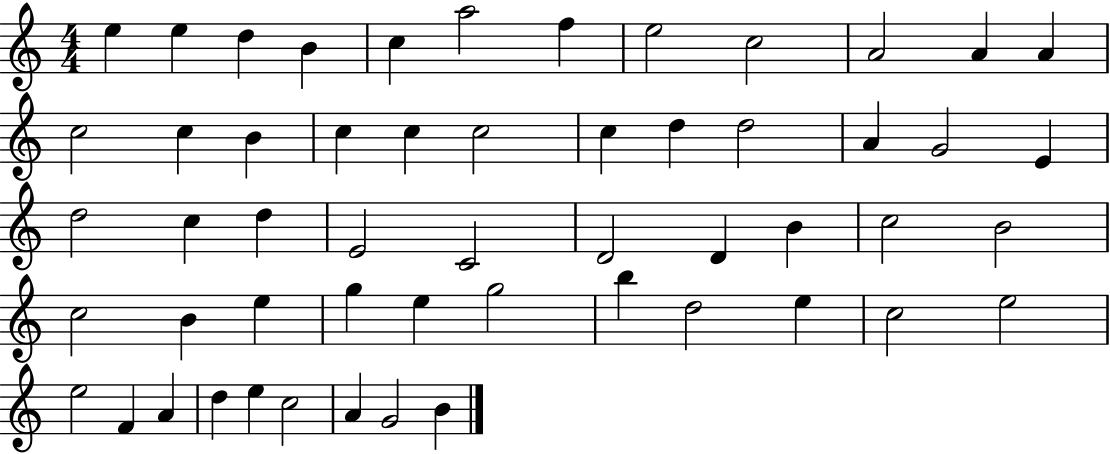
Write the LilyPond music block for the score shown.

{
  \clef treble
  \numericTimeSignature
  \time 4/4
  \key c \major
  e''4 e''4 d''4 b'4 | c''4 a''2 f''4 | e''2 c''2 | a'2 a'4 a'4 | \break c''2 c''4 b'4 | c''4 c''4 c''2 | c''4 d''4 d''2 | a'4 g'2 e'4 | \break d''2 c''4 d''4 | e'2 c'2 | d'2 d'4 b'4 | c''2 b'2 | \break c''2 b'4 e''4 | g''4 e''4 g''2 | b''4 d''2 e''4 | c''2 e''2 | \break e''2 f'4 a'4 | d''4 e''4 c''2 | a'4 g'2 b'4 | \bar "|."
}